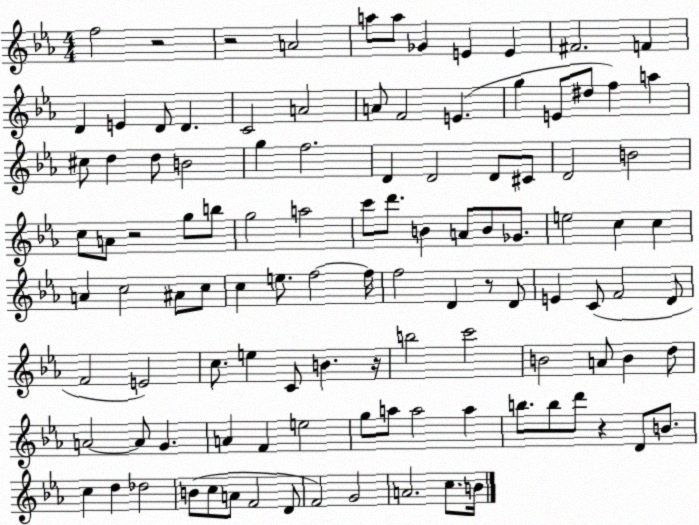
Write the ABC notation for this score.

X:1
T:
M:4/4
L:1/8
K:Eb
f4 z4 | z4 =A4 | =a =a _G2 =E2 =E2 | ^F6 =F2 |
D2 =E2 D D3 | C4 =A4 | =A F4 (=E3 | g2 =E ^d f2) =a2 |
^c d2 d =B4 | g2 f6 | D2 D4 D ^C | D4 =B4 |
c =A z4 g =b | g4 =a4 | c' d'3/2 =B2 =A =B _G3/2 | =e4 c2 c2 |
=A2 c4 ^A c | c2 =e3/2 f4- f/2 | f4 D2 z D | =E2 (C F4 D |
F4 =E4) | c3/2 =e2 C =B3 z/2 | =b4 c'4 | =B4 =A =B2 d |
=A4- =A G3 | =A2 F2 =e4 | g =a =a4 =a2 | =b3/2 =b d' z2 D =B3/2 |
c2 d2 _d4 | (=B c =A F4 D | F4) G4 | =A6 c3/2 =B/2 |]